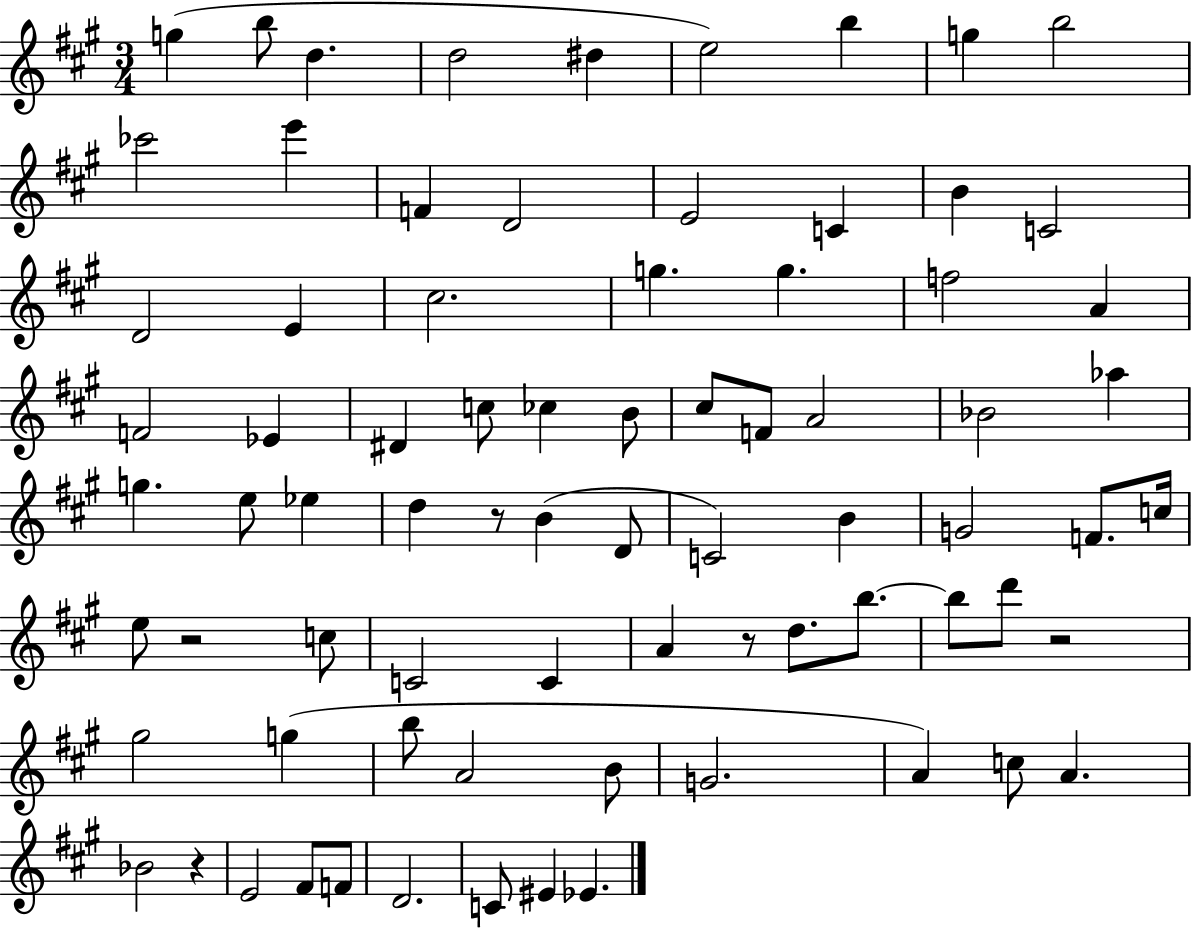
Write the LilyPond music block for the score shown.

{
  \clef treble
  \numericTimeSignature
  \time 3/4
  \key a \major
  g''4( b''8 d''4. | d''2 dis''4 | e''2) b''4 | g''4 b''2 | \break ces'''2 e'''4 | f'4 d'2 | e'2 c'4 | b'4 c'2 | \break d'2 e'4 | cis''2. | g''4. g''4. | f''2 a'4 | \break f'2 ees'4 | dis'4 c''8 ces''4 b'8 | cis''8 f'8 a'2 | bes'2 aes''4 | \break g''4. e''8 ees''4 | d''4 r8 b'4( d'8 | c'2) b'4 | g'2 f'8. c''16 | \break e''8 r2 c''8 | c'2 c'4 | a'4 r8 d''8. b''8.~ | b''8 d'''8 r2 | \break gis''2 g''4( | b''8 a'2 b'8 | g'2. | a'4) c''8 a'4. | \break bes'2 r4 | e'2 fis'8 f'8 | d'2. | c'8 eis'4 ees'4. | \break \bar "|."
}